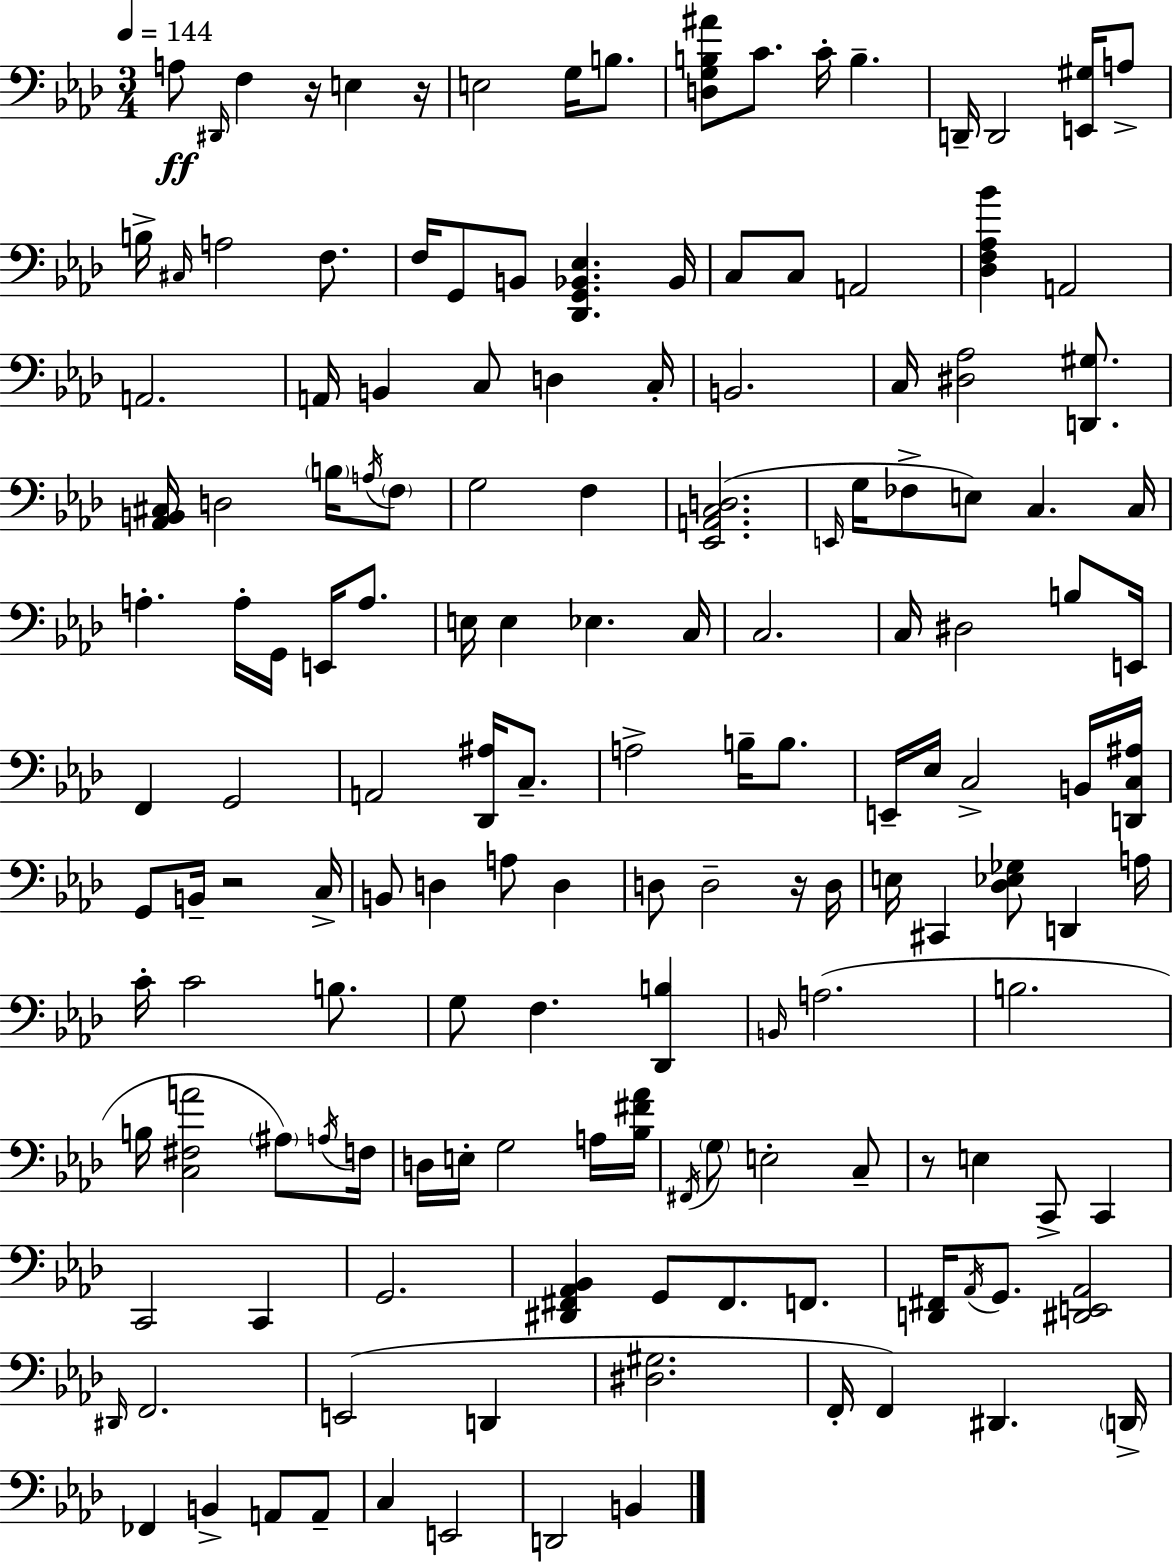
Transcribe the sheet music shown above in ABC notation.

X:1
T:
M:3/4
L:1/8
Q:1/4=144
K:Ab clef=bass
!ff!=A, {^D,,/2} F,2 z/2 =E,2 z/2 | =E,4 G,/2 =B,3/2 | [=D,G,=B,^A] C3/2 .C/2 !tenuto!=B,3 | !tenuto!=D,,/2 =D,,4 [=E,,^G,]/2 !accent!=A, |
!accent!=B,/2 {^C,/2} =A,4 F,3/2 | F,/2 G,, =B,, [D,,G,,_B,,E,]3 _B,,/2 | C, C, =A,,4 | [D,F,A,B]2 =A,,4 |
=A,,6 | =A,,/2 =B,,2 C, =D,2 .C,/2 | =B,,6 | C,/2 [^D,A,]4 [=D,,^G,]3/2 |
[A,,=B,,^C,]/2 =D,4 =B,/2 {/=A,/2} F, | G,4 F,2 | ([E,,=A,,C,=D,]6 | {=E,,/2} G,/2 !accent!_F, =E,) C,3 C,/2 |
.=A,3 .=A,/2 G,,/2 =E,,/2 =A,3/2 | =E,/2 =E,2 _E,3 C,/2 | C,6 | C,/2 ^D,4 =B, =E,,/2 |
F,,2 G,,4 | =A,,4 [D,,^A,]/2 !tenuto!C,3/2 | !accent!=A,4 !tenuto!=B,/2 =B,3/2 | !tenuto!=E,,/2 _E,/2 !accent!C,4 =B,,/2 [=D,,C,^A,]/2 |
G,, !tenuto!=B,,/2 z4 !accent!C,/2 | =B,, =D,2 =A, =D,2 | =D, !tenuto!=D,4 z/2 =D,/2 | =E,/2 ^C,,2 [D,_E,_G,] =D,,2 =A,/2 |
.C/2 C4 =B,3/2 | G, F,3 [D,,=B,]2 | {=B,,/2} (=A,6 | =B,6 |
=B,/2 [C,^F,=A]4 ^A,) {/=A,/2} =F,/2 | =D,/2 .=E,/2 G,4 =A,/2 [B,^F_A]/2 | {/^F,,/2} G, .=E,4 !tenuto!C, | z =E,2 !accent!C,, C,,2 |
C,,4 C,,2 | G,,6 | [^D,,^F,,A,,B,,]2 G,, ^F,,3/2 =F,,3/2 | [=D,,^F,,]/2 {/A,,/2} G,,3/2 [^D,,=E,,A,,]4 |
{^D,,/2} F,,6 | (=E,,4 =D,,2 | [^D,^G,]6 | .F,,/2 F,,2) ^D,,3 !accent!=D,,/2 |
_F,,2 !accent!=B,,2 =A,, !tenuto!=A,, | C,2 =E,,4 | =D,,4 =B,,2 |]